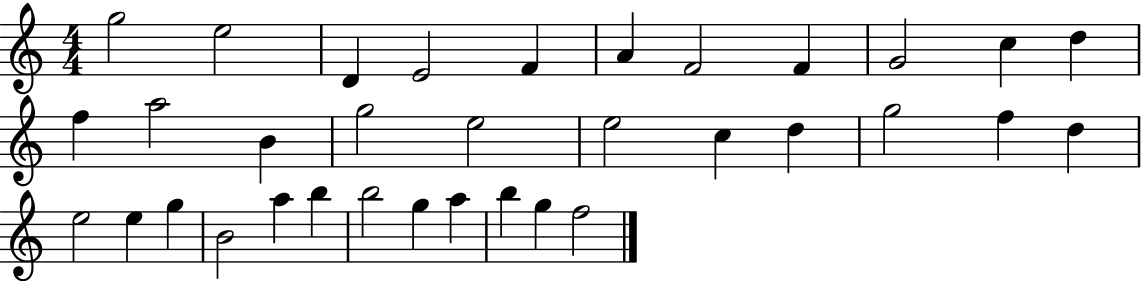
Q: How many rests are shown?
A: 0